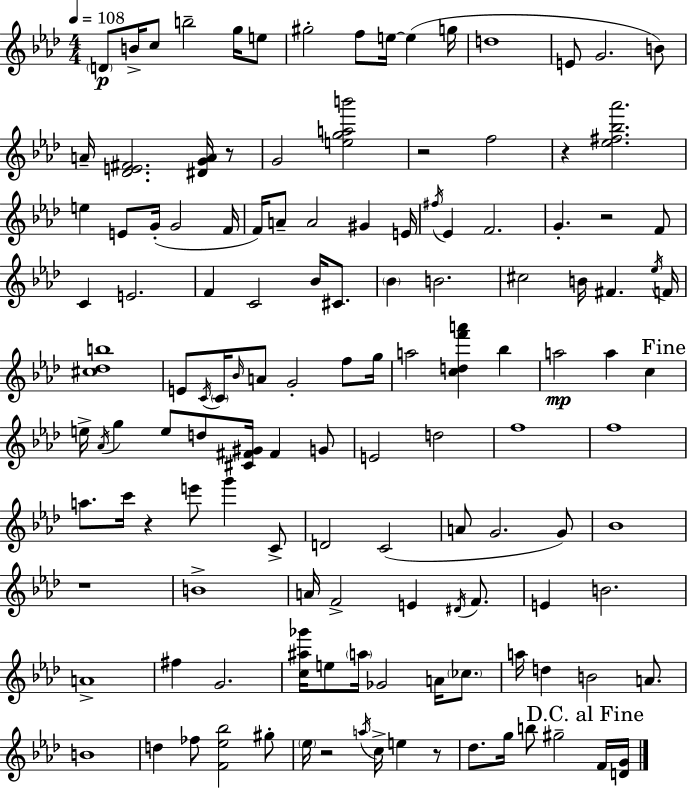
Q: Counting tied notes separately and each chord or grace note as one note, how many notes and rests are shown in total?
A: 132